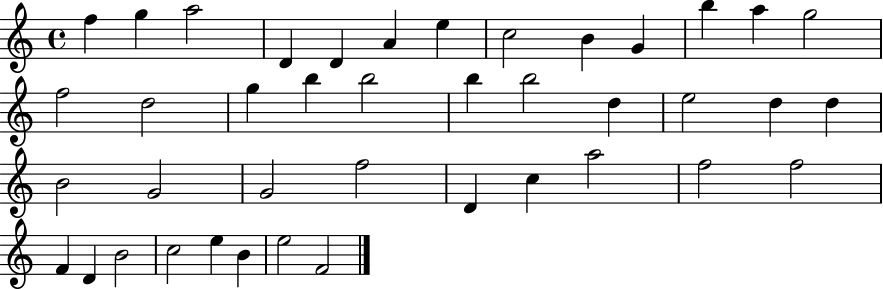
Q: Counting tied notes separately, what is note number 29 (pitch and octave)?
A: D4